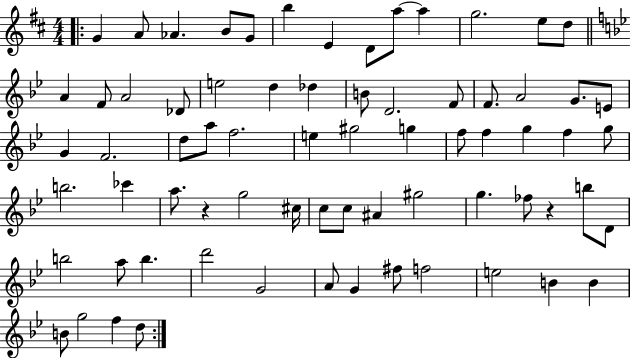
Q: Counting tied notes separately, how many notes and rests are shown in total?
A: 71